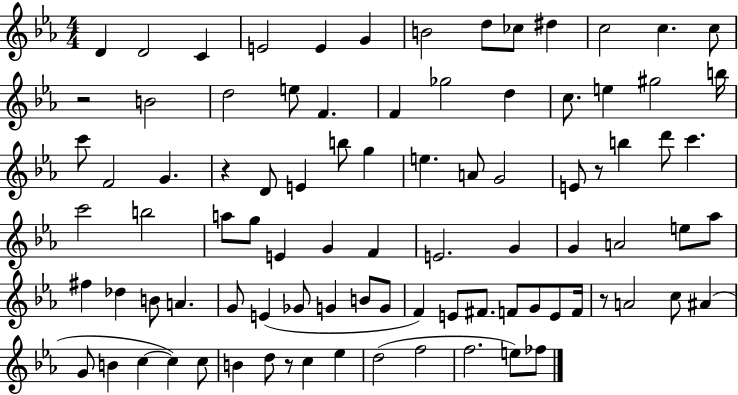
{
  \clef treble
  \numericTimeSignature
  \time 4/4
  \key ees \major
  d'4 d'2 c'4 | e'2 e'4 g'4 | b'2 d''8 ces''8 dis''4 | c''2 c''4. c''8 | \break r2 b'2 | d''2 e''8 f'4. | f'4 ges''2 d''4 | c''8. e''4 gis''2 b''16 | \break c'''8 f'2 g'4. | r4 d'8 e'4 b''8 g''4 | e''4. a'8 g'2 | e'8 r8 b''4 d'''8 c'''4. | \break c'''2 b''2 | a''8 g''8 e'4 g'4 f'4 | e'2. g'4 | g'4 a'2 e''8 aes''8 | \break fis''4 des''4 b'8 a'4. | g'8 e'4( ges'8 g'4 b'8 g'8 | f'4) e'8 fis'8. f'8 g'8 e'8 f'16 | r8 a'2 c''8 ais'4( | \break g'8 b'4 c''4~ c''4) c''8 | b'4 d''8 r8 c''4 ees''4 | d''2( f''2 | f''2. e''8) fes''8 | \break \bar "|."
}